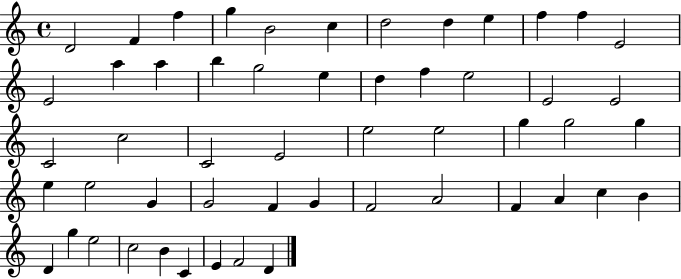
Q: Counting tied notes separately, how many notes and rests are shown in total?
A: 53